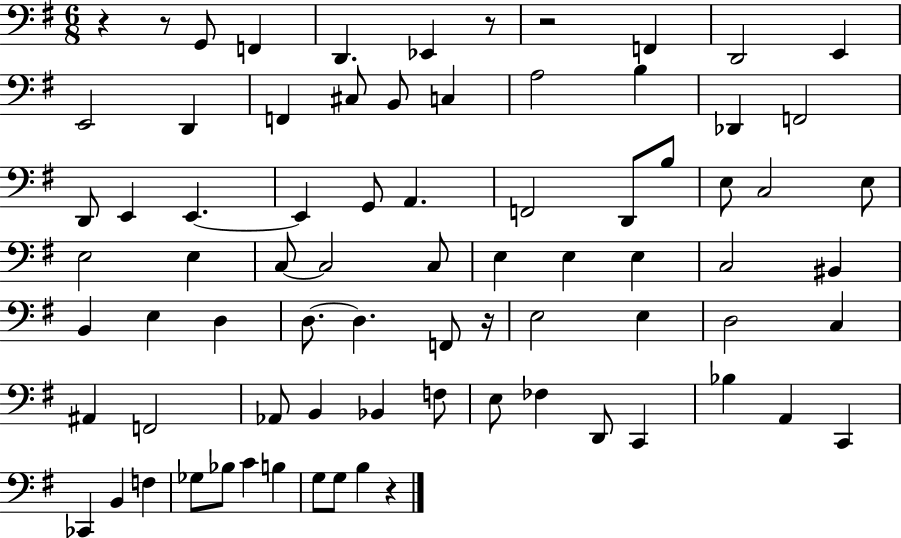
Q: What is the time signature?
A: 6/8